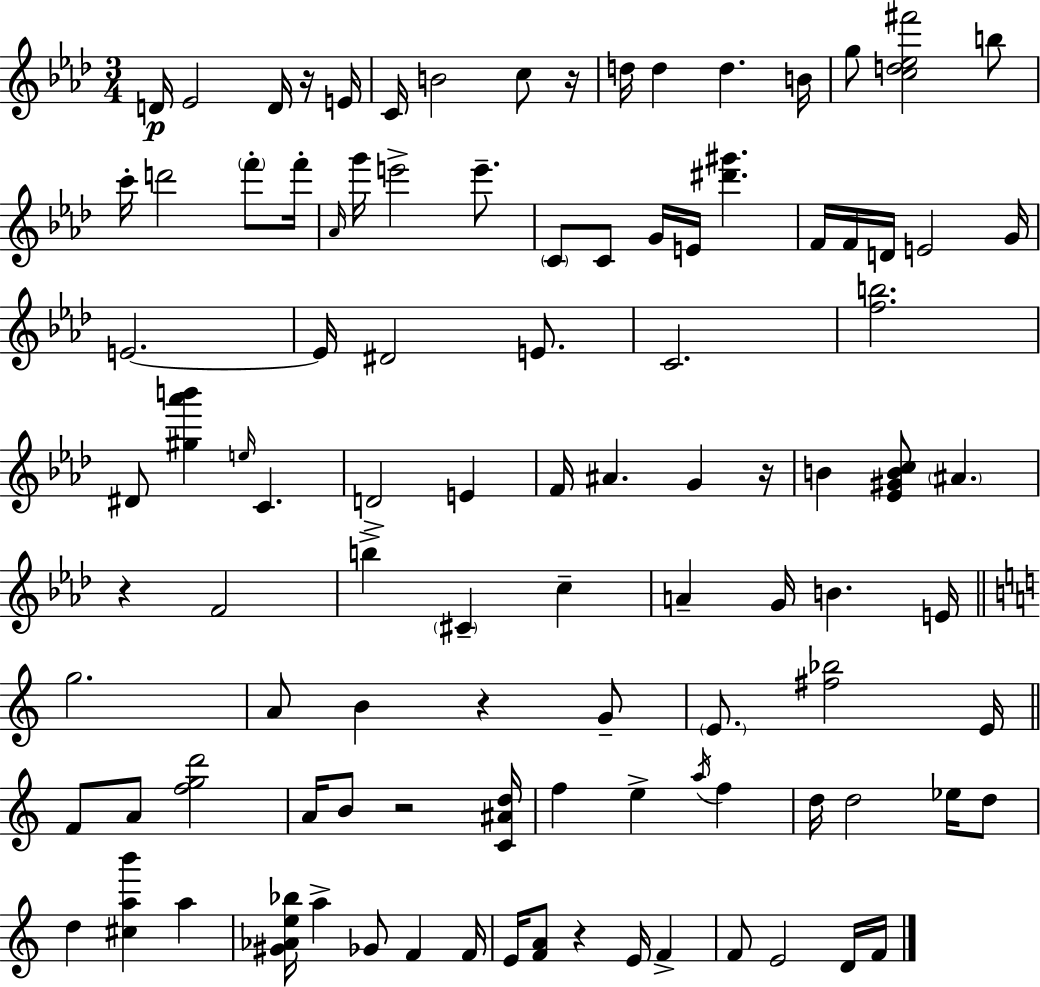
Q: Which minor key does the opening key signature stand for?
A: F minor